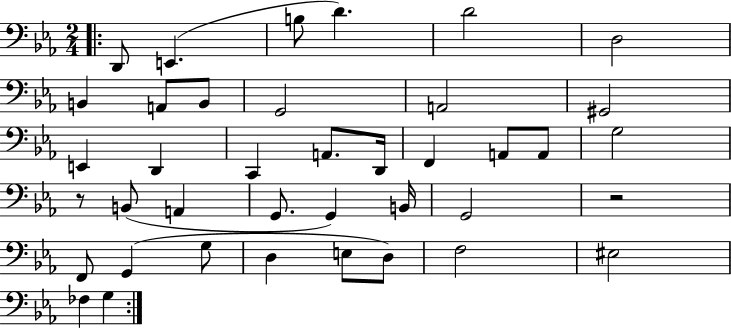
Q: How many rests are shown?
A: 2